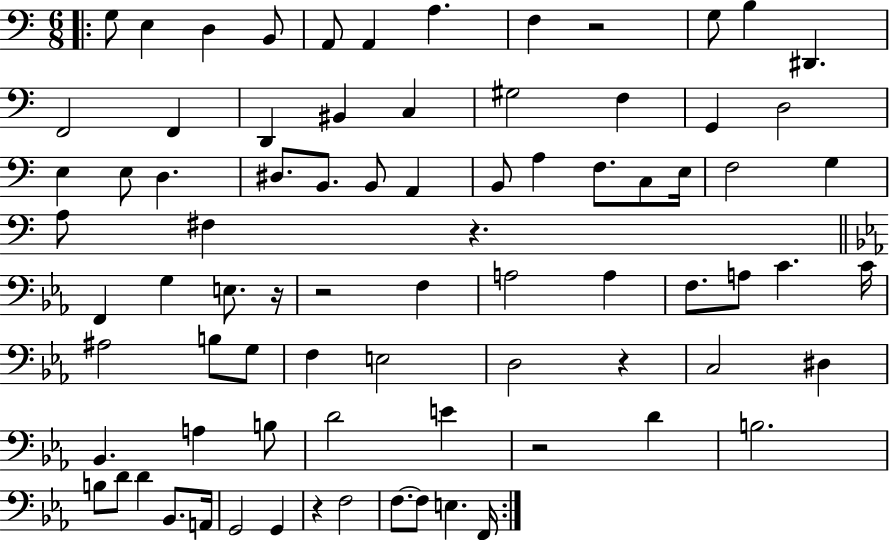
X:1
T:
M:6/8
L:1/8
K:C clef=bass
|: G, E,2 D,2 B,, | A,, A,,2 A,3 | F,2 z4 | G, B,2 ^D,,3 |
F,,4 F,,2 | D,,2 ^B,,2 C,2 | ^G,4 F,2 | G,,2 D,4 |
E,2 E, D,3 | ^D,3/2 B,,3/2 B,, A,,2 | B,, A,2 F,3/2 C, E,/2 | F,4 G,2 |
A, ^F,2 z3 ||
K:Cm clef=bass
F,,2 G,2 =E,3/2 z/2 | z4 F,2 | =A,4 =A,2 | F,3/2 =A, C3 C/2 |
^A,4 =B, G, | F,2 =E,4 | D,4 z2 | C,4 ^D,2 |
B,,3 =A,2 =B, | D4 =E2 | z4 D2 | =B,6 |
=B, D D2 _B,,3/2 =A,,/2 | G,,4 G,,2 | z2 F,4 | F,3/2- F, =E,3 F,,/2 :|